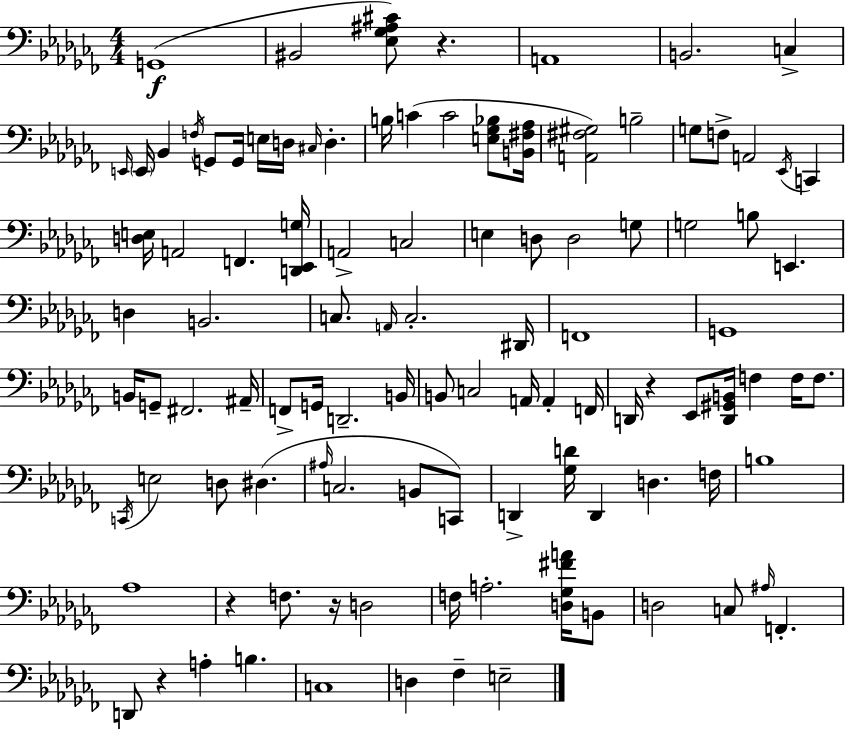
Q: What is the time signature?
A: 4/4